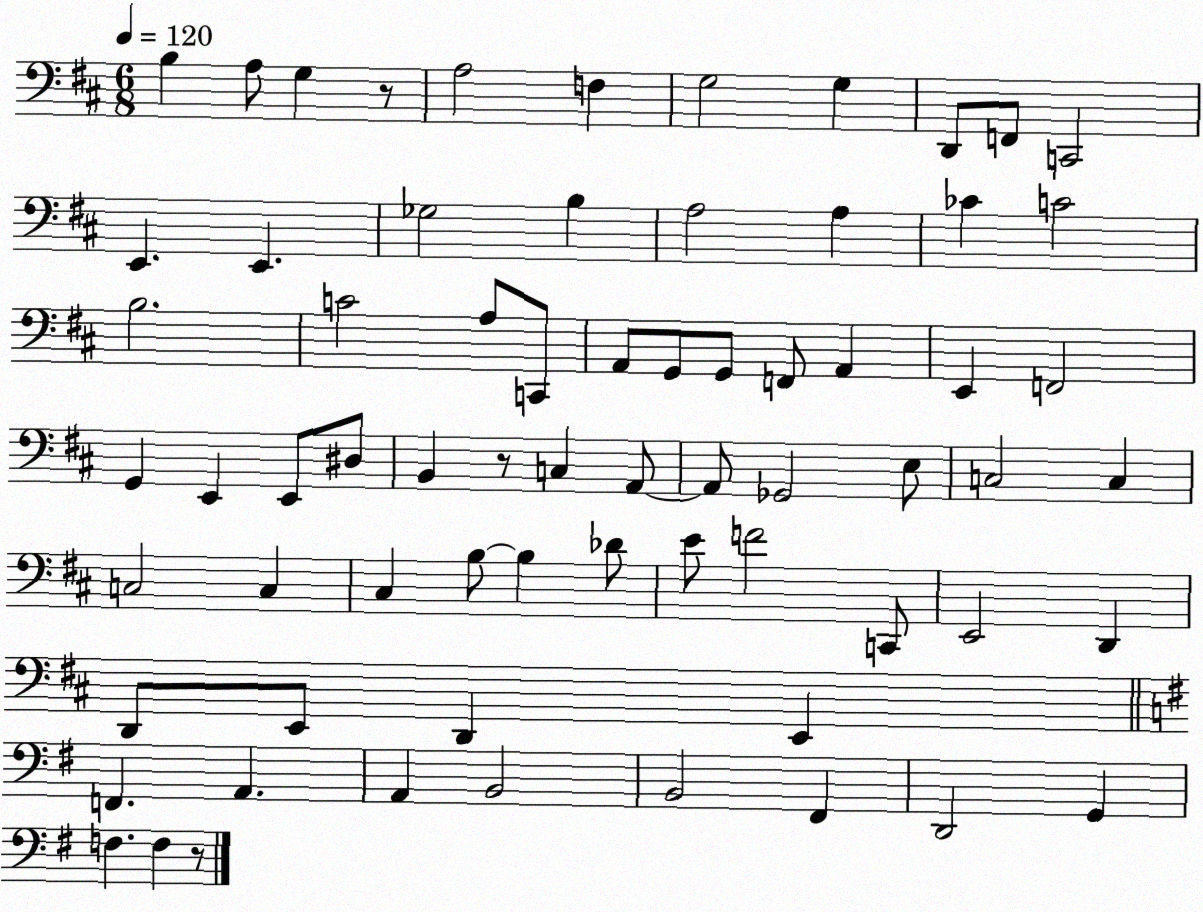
X:1
T:
M:6/8
L:1/8
Q:1/4=120
K:D clef=bass
B,2 A, G,2 z | A,4 =F,2 | G,4 G,2 | D,, =F,, =C,,4 |
E,,3 E,,3 | _G,4 B,2 | A,4 A,2 | _C2 =C4 |
B,6 | =C4 A, =C,, | A,, G,, G,, =F,, A,,2 | E,,2 =F,,4 |
G,,2 E,,2 E,, ^D, | B,,2 z =C,2 A,,- | A,, _G,,4 E, | =C,4 =C,2 |
=C,4 =C,2 | C,2 B,- B,2 _D | E =F4 =C,, | E,,4 D,,2 |
D,, E,, D,,2 E,,2 ||
K:Em clef=bass
=F,,3 A,,3 | A,,2 B,,4 | B,,4 F,,2 | D,,4 G,,2 |
=F,3 =F,2 z |]